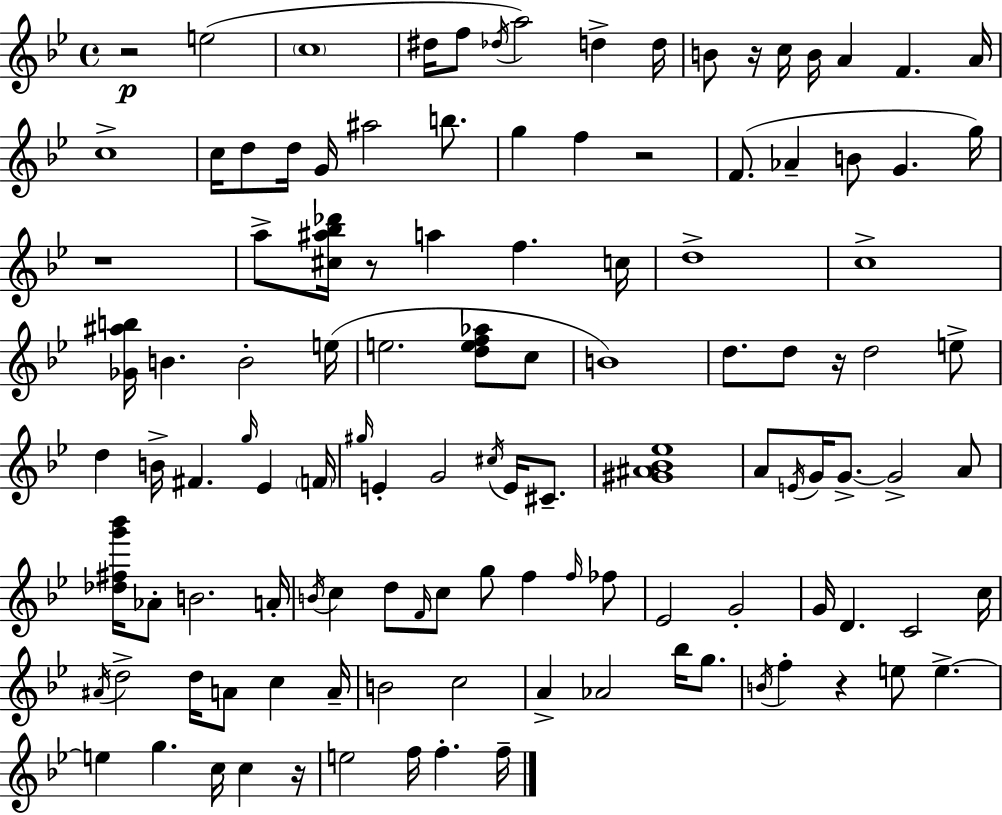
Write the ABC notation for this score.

X:1
T:
M:C
L:1/8
K:Gm
!p!z4 (=e4 | c8 | ^d/2 f {/_d/2} a4) !accent!=d2 =d/2 | =B z/2 c/2 =B/2 A2 F3 A/2 |
!accent!c8 | c/2 d d/2 G/2 ^a4 =b3/2 | g2 f2 z4 | (F3/2 !tenuto!_A2 =B G3 g/2) |
z8 | !accent!a [^c^ab_d']/2 z =a2 f3 =c/2 | !accent!d8 | !accent!c8 |
[_G^a=b]/2 =B3 .=B4 (=e/2 | =e6 [d=ef_a] c | =B8) | d3/2 d z/2 d4 !accent!=e |
d2 !accent!=B/2 ^F3 {g/2} E2 =F/2 | {^g/2} .=E2 =G4 {/^c/2} =E/2 !tenuto!^C3/2 | [^G^ABe]8 | A {/=E/2} G/2 !accent!G3/2- !accent!G4 A |
[_d^fg'b']/2 ._A =B6 .=A/2 | {/=B/2} c2 d {F/2} c g f2 {f/2} _f | E4 .G4 | G/2 D3 C4 c/2 |
{/^A/2} !accent!d4 d/2 =A c2 !tenuto!=A/2 | =B4 c4 | !accent!A2 _A4 b/2 g3/2 | {/=B/2} .f2 z2 =e !accent!=e3- |
=e2 g3 c/2 c2 z/2 | =e4 f/2 .f3 !tenuto!f/2 |]